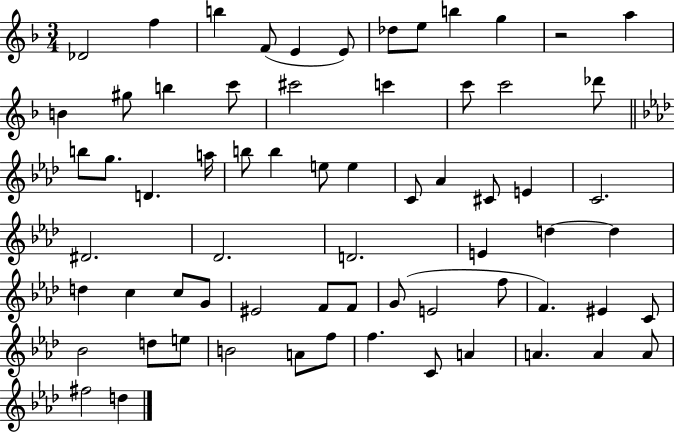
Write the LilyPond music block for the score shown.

{
  \clef treble
  \numericTimeSignature
  \time 3/4
  \key f \major
  des'2 f''4 | b''4 f'8( e'4 e'8) | des''8 e''8 b''4 g''4 | r2 a''4 | \break b'4 gis''8 b''4 c'''8 | cis'''2 c'''4 | c'''8 c'''2 des'''8 | \bar "||" \break \key f \minor b''8 g''8. d'4. a''16 | b''8 b''4 e''8 e''4 | c'8 aes'4 cis'8 e'4 | c'2. | \break dis'2. | des'2. | d'2. | e'4 d''4~ d''4 | \break d''4 c''4 c''8 g'8 | eis'2 f'8 f'8 | g'8( e'2 f''8 | f'4.) eis'4 c'8 | \break bes'2 d''8 e''8 | b'2 a'8 f''8 | f''4. c'8 a'4 | a'4. a'4 a'8 | \break fis''2 d''4 | \bar "|."
}